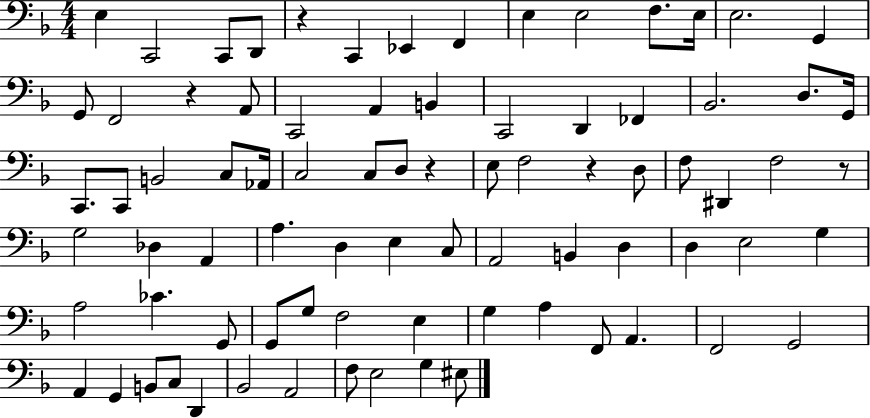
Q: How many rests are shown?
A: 5